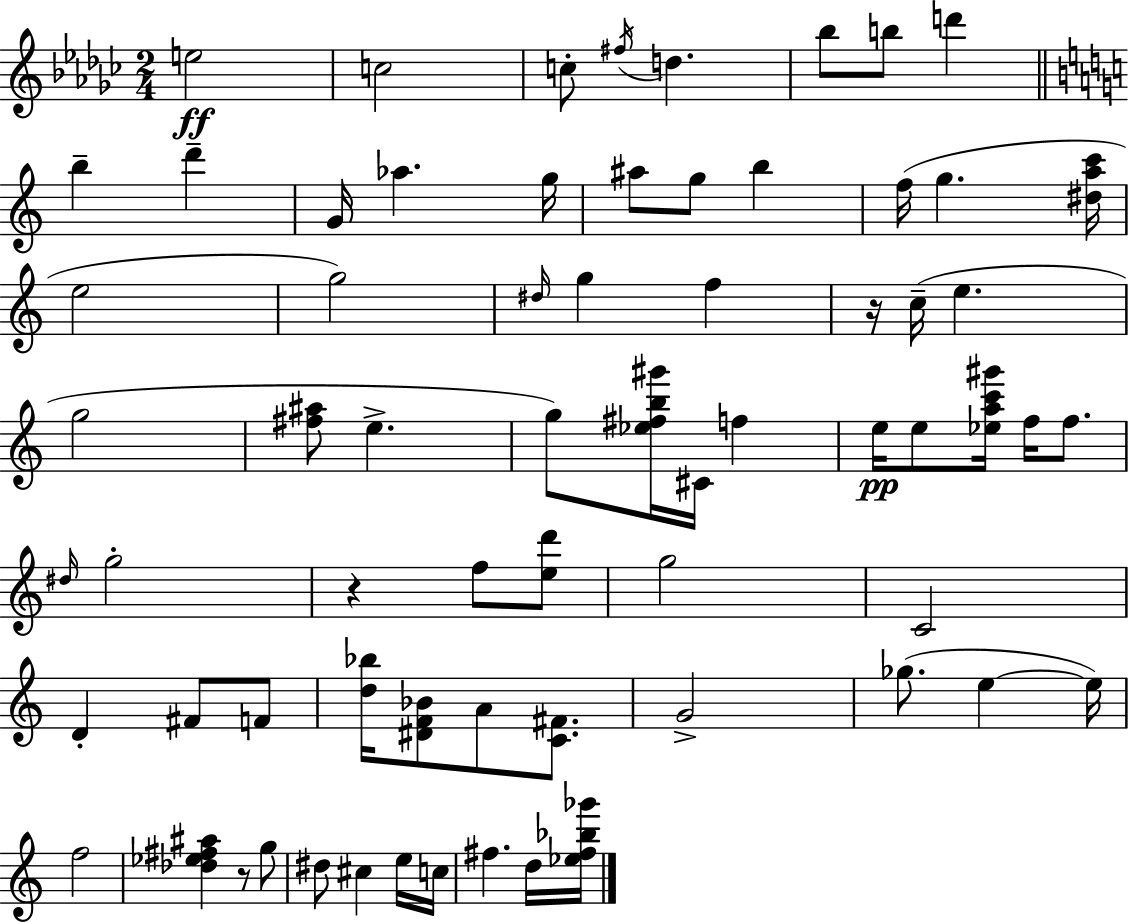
{
  \clef treble
  \numericTimeSignature
  \time 2/4
  \key ees \minor
  e''2\ff | c''2 | c''8-. \acciaccatura { fis''16 } d''4. | bes''8 b''8 d'''4 | \break \bar "||" \break \key a \minor b''4-- d'''4-- | g'16 aes''4. g''16 | ais''8 g''8 b''4 | f''16( g''4. <dis'' a'' c'''>16 | \break e''2 | g''2) | \grace { dis''16 } g''4 f''4 | r16 c''16--( e''4. | \break g''2 | <fis'' ais''>8 e''4.-> | g''8) <ees'' fis'' b'' gis'''>16 cis'16 f''4 | e''16\pp e''8 <ees'' a'' c''' gis'''>16 f''16 f''8. | \break \grace { dis''16 } g''2-. | r4 f''8 <e'' d'''>8 | g''2 | c'2 | \break d'4-. fis'8 f'8 | <d'' bes''>16 <dis' f' bes'>8 a'8 <c' fis'>8. | g'2-> | ges''8.( e''4~ e''16) | \break f''2 | <des'' ees'' fis'' ais''>4 r8 g''8 | dis''8 cis''4 e''16 c''16 | fis''4. d''16 <ees'' fis'' bes'' ges'''>16 | \break \bar "|."
}